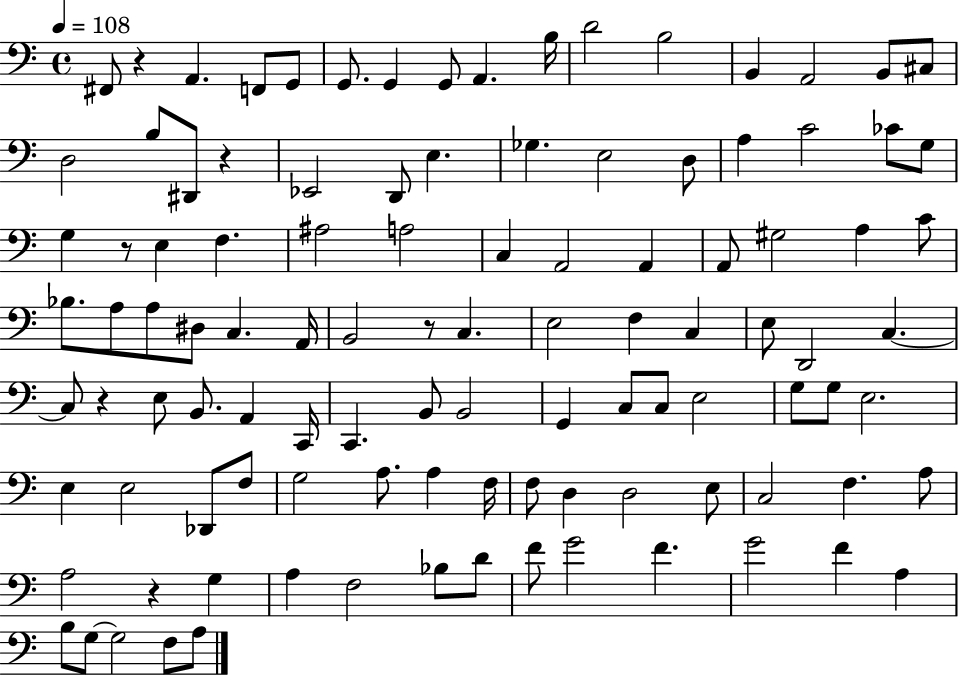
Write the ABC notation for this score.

X:1
T:
M:C
L:1/8
Q:1/4=108
K:C clef=bass
^F,, z2 A,,3 =F,, G,, | G,,3/2 G,,2 G,, A,,3 B,/2 | D4 B,4 | B,,2 A,,4 B,, ^C, |
D,4 B, ^D,, z2 | _E,,4 D,, =E,3 | _G,3 E,4 D, | A,2 C4 _C G, |
G,2 z E,2 F,3 | ^A,4 =A,4 | C,2 A,,4 A,,2 | A,, ^G,4 A,2 C |
_B,3/2 A, A, ^D, C,3 A,,/2 | B,,4 z C,3 | E,4 F,2 C,2 | E, D,,4 C,3- |
C, z2 E, B,,3/2 A,,2 C,,/2 | C,,3 B,, B,,4 | G,,2 C, C, E,4 | G, G, E,6 |
E,2 E,4 _D,, F, | G,4 A,3/2 A,2 F,/2 | F, D,2 D,4 E, | C,4 F,3 A, |
A,4 z2 G,2 | A,2 F,4 _B, D | F G4 F3 | G4 F2 A,2 |
B, G,- G,4 F, A, |]